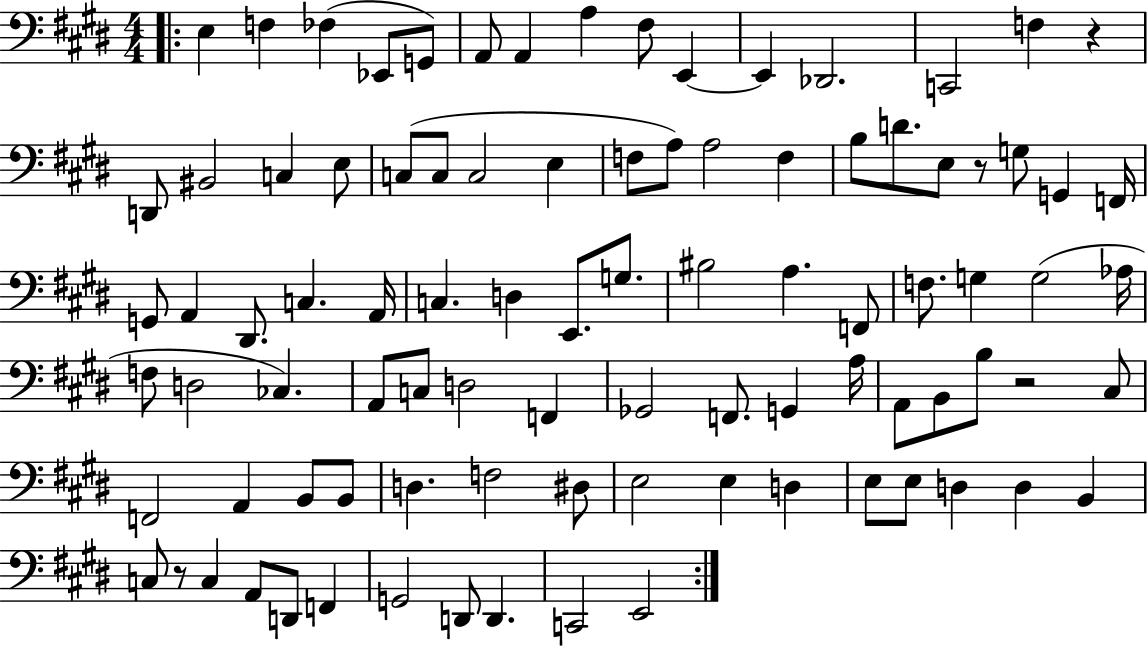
{
  \clef bass
  \numericTimeSignature
  \time 4/4
  \key e \major
  \repeat volta 2 { \bar ".|:" e4 f4 fes4( ees,8 g,8) | a,8 a,4 a4 fis8 e,4~ | e,4 des,2. | c,2 f4 r4 | \break d,8 bis,2 c4 e8 | c8( c8 c2 e4 | f8 a8) a2 f4 | b8 d'8. e8 r8 g8 g,4 f,16 | \break g,8 a,4 dis,8. c4. a,16 | c4. d4 e,8. g8. | bis2 a4. f,8 | f8. g4 g2( aes16 | \break f8 d2 ces4.) | a,8 c8 d2 f,4 | ges,2 f,8. g,4 a16 | a,8 b,8 b8 r2 cis8 | \break f,2 a,4 b,8 b,8 | d4. f2 dis8 | e2 e4 d4 | e8 e8 d4 d4 b,4 | \break c8 r8 c4 a,8 d,8 f,4 | g,2 d,8 d,4. | c,2 e,2 | }
}